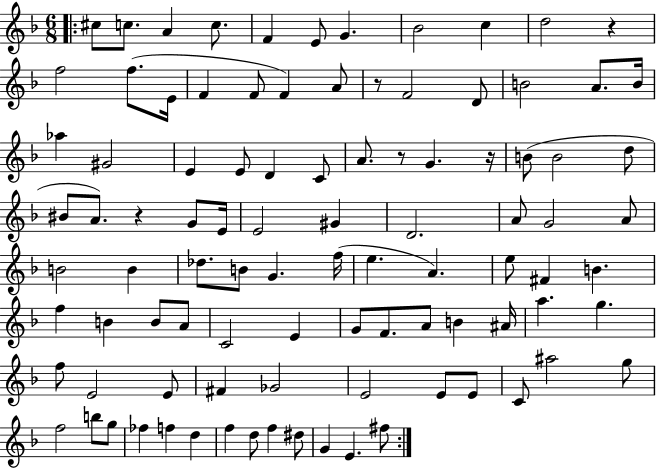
{
  \clef treble
  \numericTimeSignature
  \time 6/8
  \key f \major
  \repeat volta 2 { \bar ".|:" cis''8 c''8. a'4 c''8. | f'4 e'8 g'4. | bes'2 c''4 | d''2 r4 | \break f''2 f''8.( e'16 | f'4 f'8 f'4) a'8 | r8 f'2 d'8 | b'2 a'8. b'16 | \break aes''4 gis'2 | e'4 e'8 d'4 c'8 | a'8. r8 g'4. r16 | b'8( b'2 d''8 | \break bis'8 a'8.) r4 g'8 e'16 | e'2 gis'4 | d'2. | a'8 g'2 a'8 | \break b'2 b'4 | des''8. b'8 g'4. f''16( | e''4. a'4.) | e''8 fis'4 b'4. | \break f''4 b'4 b'8 a'8 | c'2 e'4 | g'8 f'8. a'8 b'4 ais'16 | a''4. g''4. | \break f''8 e'2 e'8 | fis'4 ges'2 | e'2 e'8 e'8 | c'8 ais''2 g''8 | \break f''2 b''8 g''8 | fes''4 f''4 d''4 | f''4 d''8 f''4 dis''8 | g'4 e'4. fis''8 | \break }
}